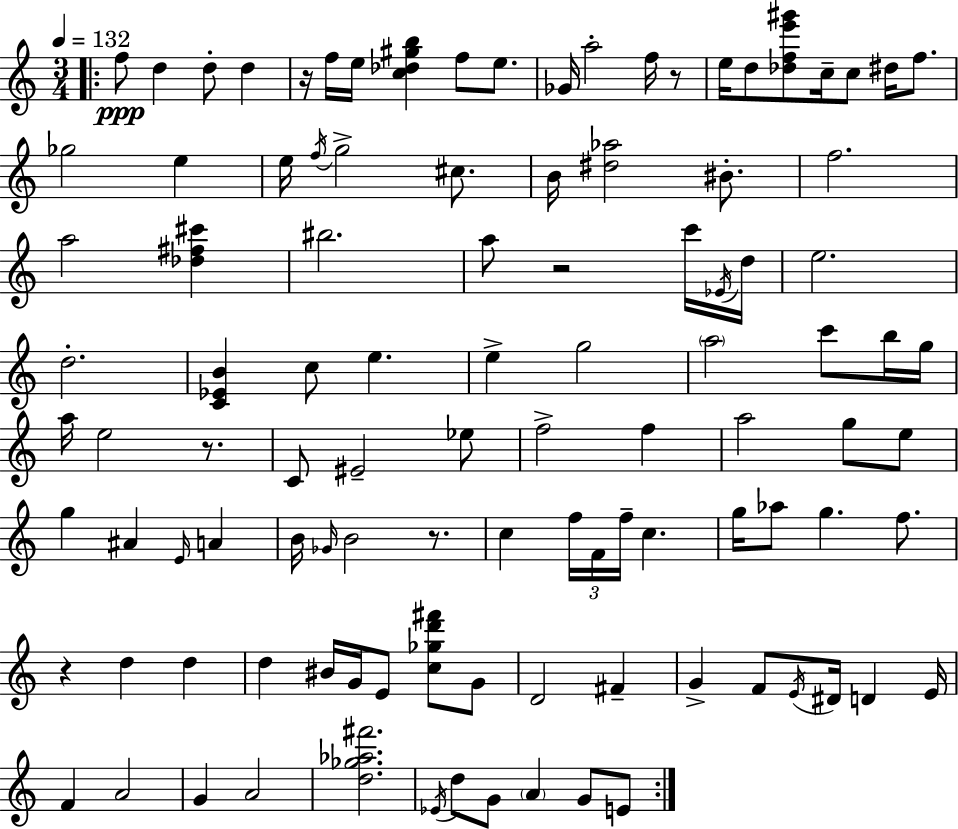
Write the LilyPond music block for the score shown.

{
  \clef treble
  \numericTimeSignature
  \time 3/4
  \key c \major
  \tempo 4 = 132
  \repeat volta 2 { \bar ".|:" f''8\ppp d''4 d''8-. d''4 | r16 f''16 e''16 <c'' des'' gis'' b''>4 f''8 e''8. | ges'16 a''2-. f''16 r8 | e''16 d''8 <des'' f'' e''' gis'''>8 c''16-- c''8 dis''16 f''8. | \break ges''2 e''4 | e''16 \acciaccatura { f''16 } g''2-> cis''8. | b'16 <dis'' aes''>2 bis'8.-. | f''2. | \break a''2 <des'' fis'' cis'''>4 | bis''2. | a''8 r2 c'''16 \acciaccatura { ees'16 } d''16 | e''2. | \break d''2.-. | <c' ees' b'>4 c''8 e''4. | e''4-> g''2 | \parenthesize a''2 c'''8 b''16 g''16 | \break a''16 e''2 r8. | c'8 eis'2-- ees''8 | f''2-> f''4 | a''2 g''8 e''8 | \break g''4 ais'4 \grace { e'16 } a'4 | b'16 \grace { ges'16 } b'2 r8. | c''4 \tuplet 3/2 { f''16 f'16 f''16-- } c''4. | g''16 aes''8 g''4. f''8. | \break r4 d''4 d''4 | d''4 bis'16 g'16 e'8 <c'' ges'' d''' fis'''>8 g'8 | d'2 fis'4-- | g'4-> f'8 \acciaccatura { e'16 } dis'16 d'4 e'16 | \break f'4 a'2 | g'4 a'2 | <d'' ges'' aes'' fis'''>2. | \acciaccatura { ees'16 } d''8 g'8 \parenthesize a'4 g'8 e'8 | \break }
}